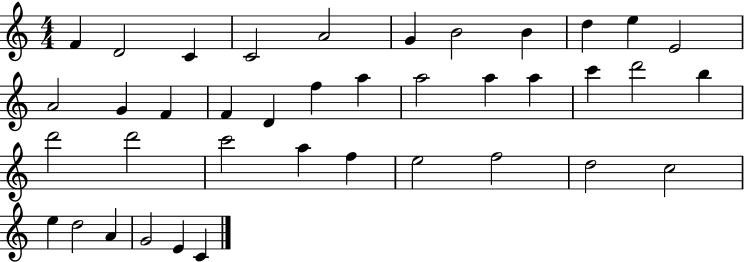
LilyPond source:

{
  \clef treble
  \numericTimeSignature
  \time 4/4
  \key c \major
  f'4 d'2 c'4 | c'2 a'2 | g'4 b'2 b'4 | d''4 e''4 e'2 | \break a'2 g'4 f'4 | f'4 d'4 f''4 a''4 | a''2 a''4 a''4 | c'''4 d'''2 b''4 | \break d'''2 d'''2 | c'''2 a''4 f''4 | e''2 f''2 | d''2 c''2 | \break e''4 d''2 a'4 | g'2 e'4 c'4 | \bar "|."
}